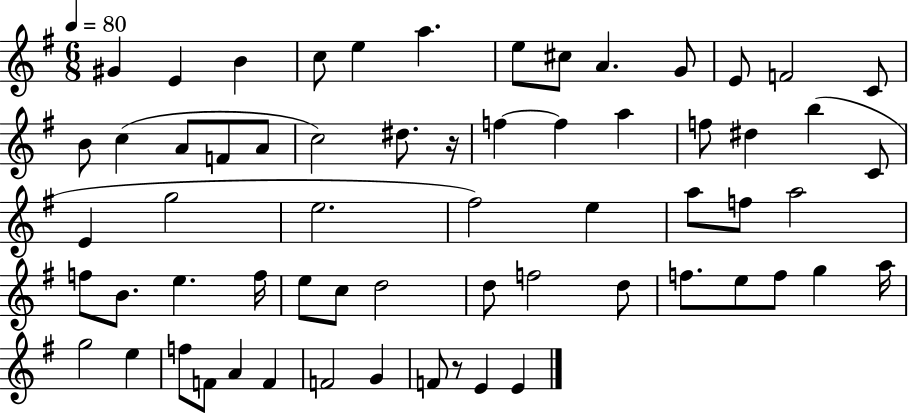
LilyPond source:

{
  \clef treble
  \numericTimeSignature
  \time 6/8
  \key g \major
  \tempo 4 = 80
  gis'4 e'4 b'4 | c''8 e''4 a''4. | e''8 cis''8 a'4. g'8 | e'8 f'2 c'8 | \break b'8 c''4( a'8 f'8 a'8 | c''2) dis''8. r16 | f''4~ f''4 a''4 | f''8 dis''4 b''4( c'8 | \break e'4 g''2 | e''2. | fis''2) e''4 | a''8 f''8 a''2 | \break f''8 b'8. e''4. f''16 | e''8 c''8 d''2 | d''8 f''2 d''8 | f''8. e''8 f''8 g''4 a''16 | \break g''2 e''4 | f''8 f'8 a'4 f'4 | f'2 g'4 | f'8 r8 e'4 e'4 | \break \bar "|."
}